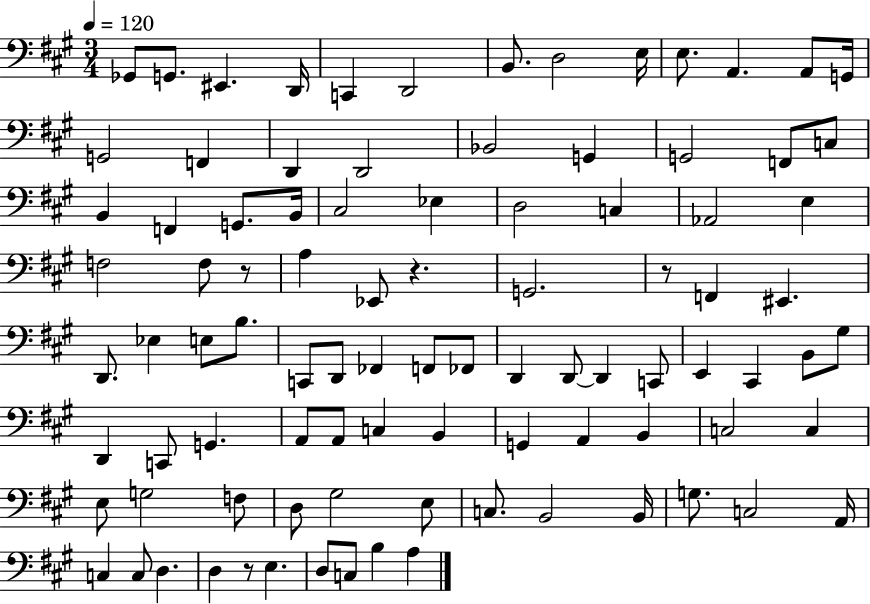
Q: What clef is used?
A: bass